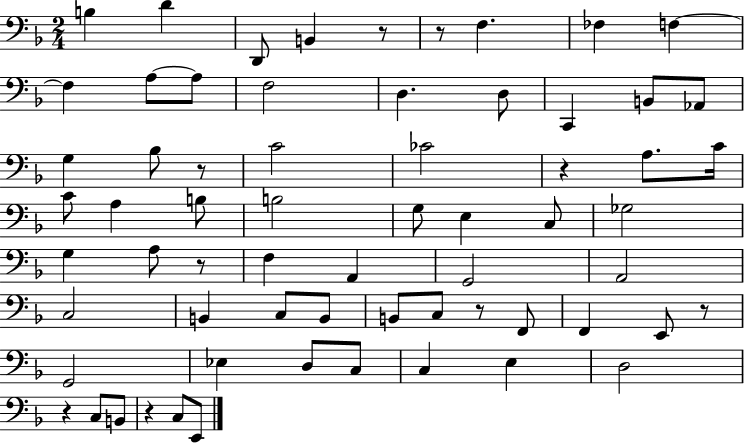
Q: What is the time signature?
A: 2/4